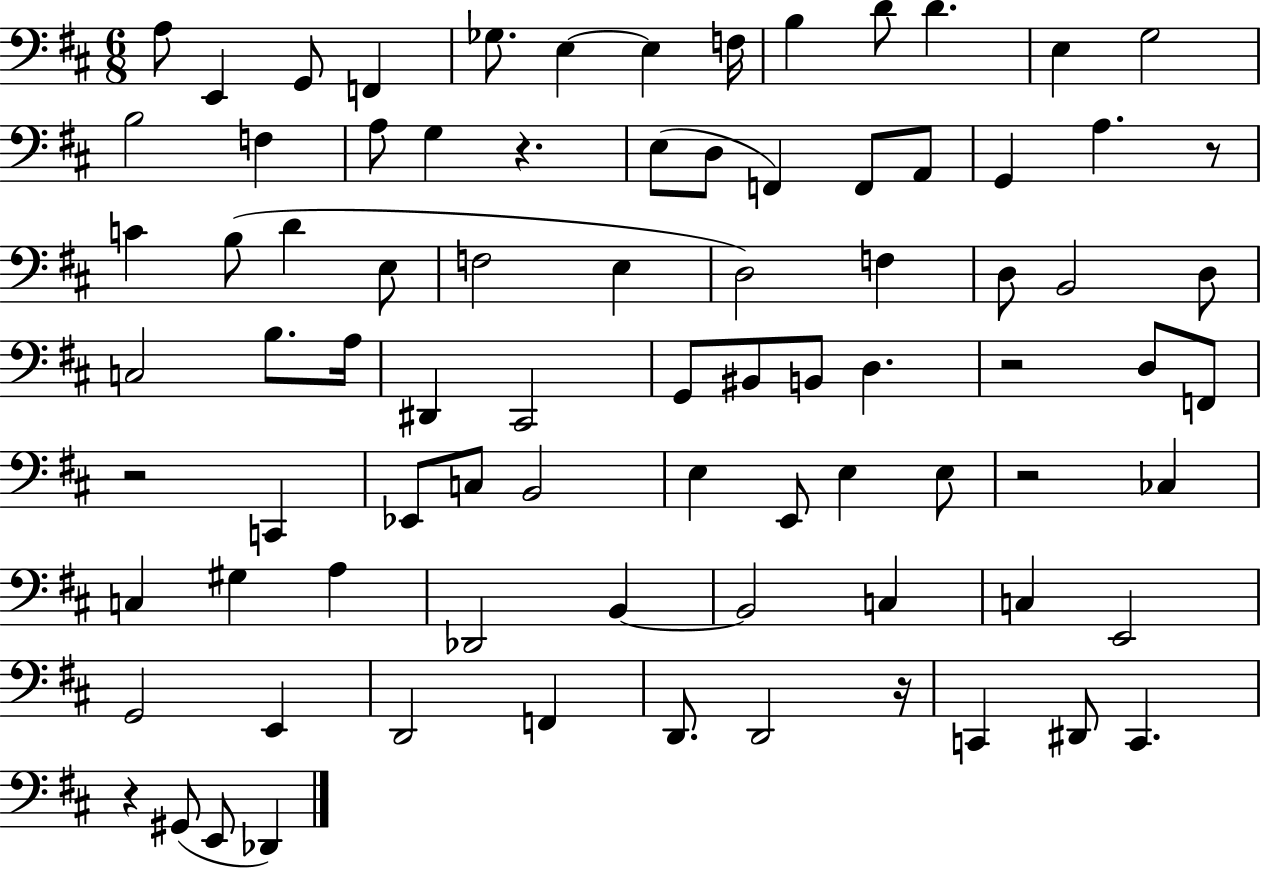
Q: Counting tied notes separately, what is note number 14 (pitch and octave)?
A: B3